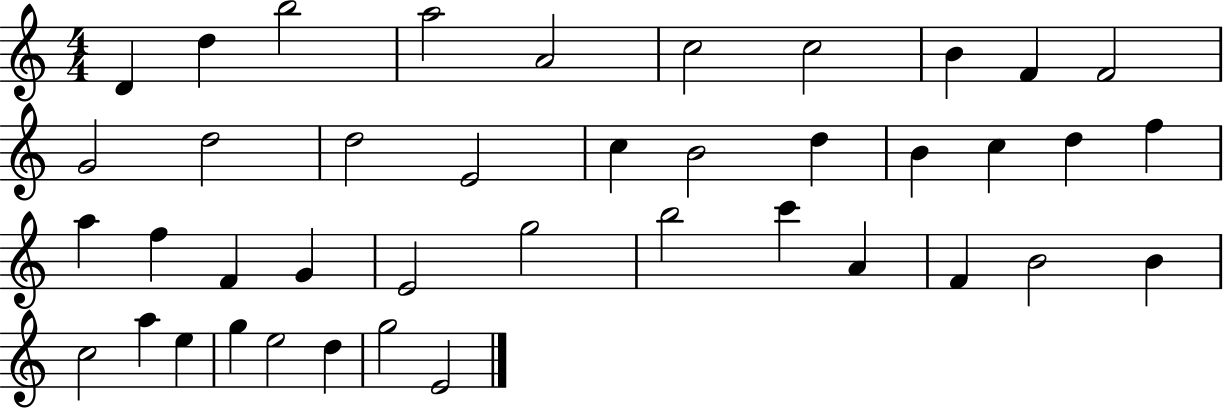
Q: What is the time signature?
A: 4/4